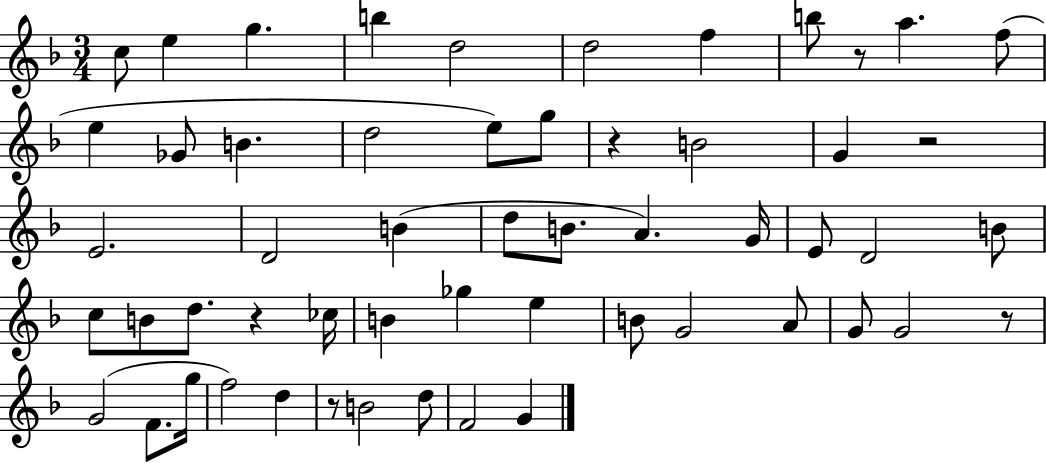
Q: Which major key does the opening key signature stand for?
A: F major